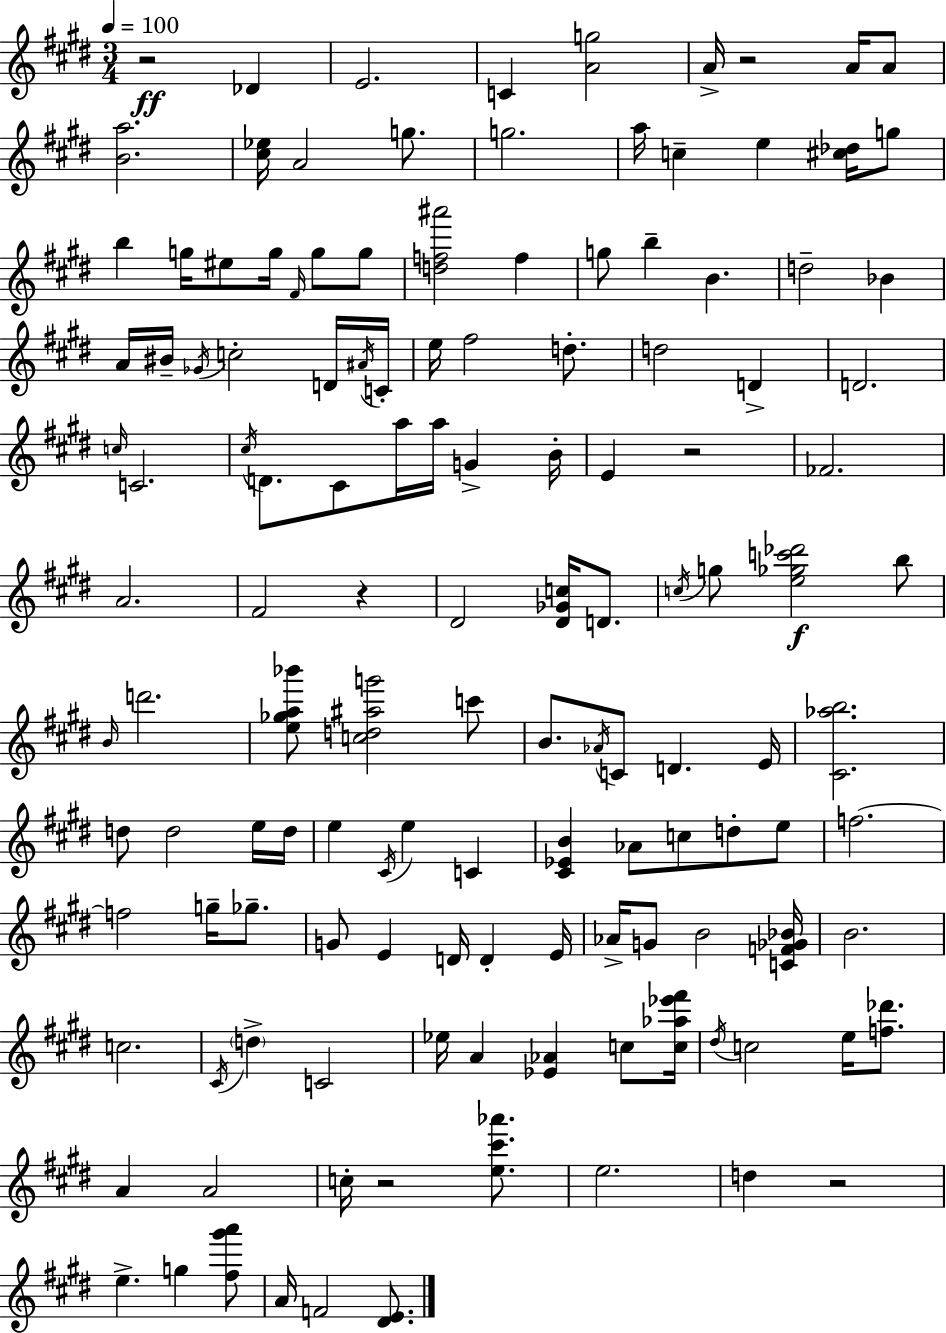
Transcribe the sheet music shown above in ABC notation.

X:1
T:
M:3/4
L:1/8
Q:1/4=100
K:E
!ff!z4 _D2 | E6 | =C2 [A=g]4 | !accent!A/2 z4 A/2 A |
[Ba]6 | [c_e]/2 A4 =g3/2 | =g6 | a/2 !tenuto!=c2 e2 [^c_d]/2 =g |
b2 =g/2 ^e =g/2 {F/2} =g =g | [=d=f^a']4 =f2 | =g !tenuto!b2 B3 | !tenuto!=d4 _B2 |
A/2 !tenuto!^B/2 {/_G/2} .=c4 =D/2 {/^A/2} .=C/2 | e/2 f4 .=d3/2 | =d4 !accent!=D2 | =D6 |
{=c/2} =C6 | {/c/2} =D3/2 C a/2 a/2 !accent!=G2 .B/2 | E2 z4 | _F6 |
A6 | F4 z2 | D4 [D_G=c]/2 =D3/2 | {/=c/2} =g !f![e_g=c'_d']4 b |
{B/2} =d'6 | [e_ga_b'] [=c=d^a=g']4 =c' | B3/2 {/_A/2} =C =D3 E/2 | [C_ab]6 |
=d =d4 e/2 =d/2 | e2 {/C/2} e2 =C2 | [C_EB]2 _A =c .=d =e | =f6- |
=f4 !tenuto!=g/2 !tenuto!_g3/2 | =G E2 =D/2 .=D2 E/2 | !accent!_A/2 =G B4 [=C=F_G_B]/2 | B6 |
=c6 | {/C/2} !accent!=d2 =C4 | _e/2 A2 [_E_A]2 =c [=c_a_e'f']/2 | {/d/2} =c4 e/2 [=f_d']3/2 |
A2 A4 | .=c/2 z4 [e^c'_a']3/2 | e6 | =d2 z4 |
!accent!e3 =g2 [f^g'a'] | A/2 =F4 [DE]3/2 |]